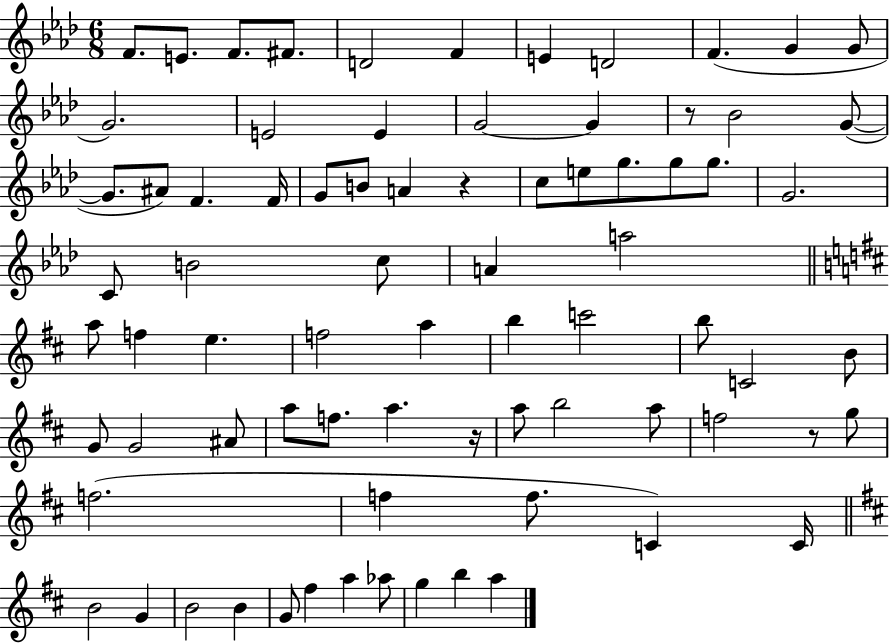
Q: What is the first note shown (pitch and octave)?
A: F4